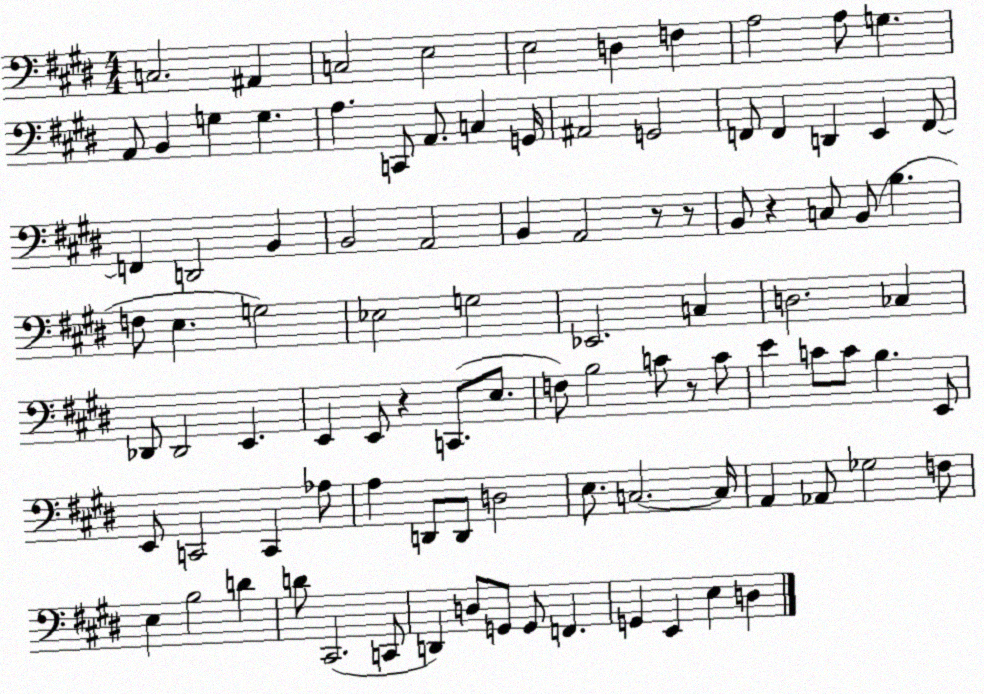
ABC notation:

X:1
T:
M:4/4
L:1/8
K:E clef=bass
=C,6 ^A,,2 | =C,4 E,4 | E,4 =D,2 =F,2 | A,4 A, =G,3 |
A,, B,,2 =G,2 =G,3 | A,3 =C,, A,,3/2 =C,2 =G,,/2 | ^A,,4 =G,,4 | =F,, =F,,2 =D,,2 E,,2 =F,,- |
=F,,2 =D,,4 B,,2 | B,,4 A,,4 | B,,2 A,,4 z z | B,, z2 =C, (B,, B,3 |
=F, E,3 =G,4) | _E,4 =G,4 | _E,,6 =C,2 | =D,6 _C,2 |
_D,, _D,,4 E,,3 | E,,2 E,, z2 (=C,,3/2 E,3/2 | =F,) B,4 =C z =C | E2 =C =C B,3 E,, |
E,, =C,,4 =C,,2 _A, | A,2 =D,, =D,, =D,4 | E,3/2 =C,6- =C,/2 | A,,2 _A,, _G,4 =F, |
E,2 B,4 =D2 | =D (C,,6 =C,, | =D,,2) =D, =G,, =G,, =F,,3 | =G,,2 E,,2 E,2 =D,2 |]